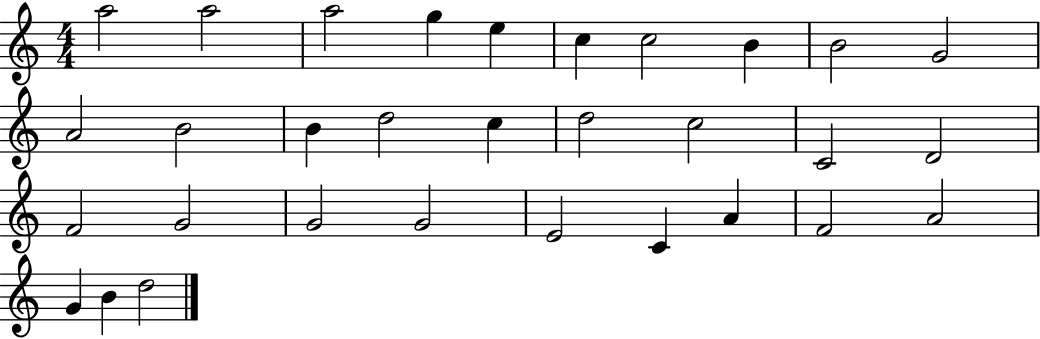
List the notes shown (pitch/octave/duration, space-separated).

A5/h A5/h A5/h G5/q E5/q C5/q C5/h B4/q B4/h G4/h A4/h B4/h B4/q D5/h C5/q D5/h C5/h C4/h D4/h F4/h G4/h G4/h G4/h E4/h C4/q A4/q F4/h A4/h G4/q B4/q D5/h